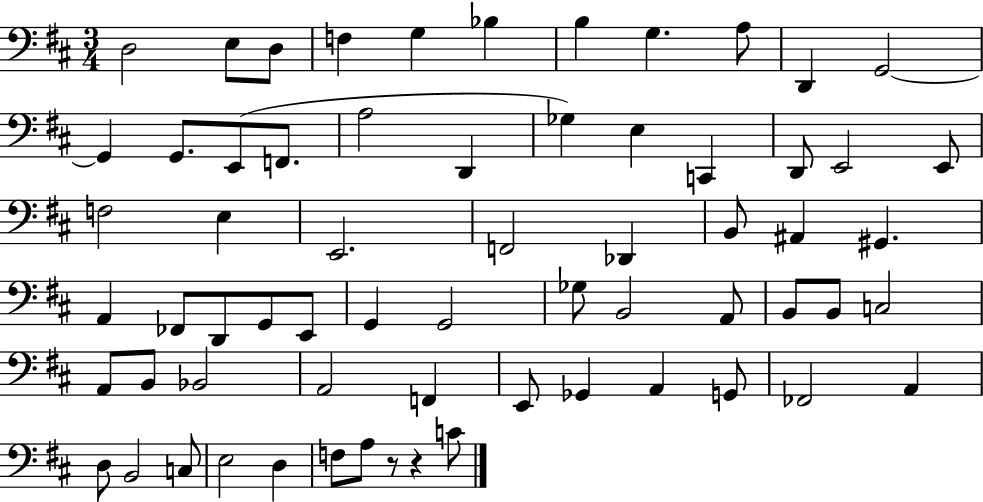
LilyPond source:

{
  \clef bass
  \numericTimeSignature
  \time 3/4
  \key d \major
  d2 e8 d8 | f4 g4 bes4 | b4 g4. a8 | d,4 g,2~ | \break g,4 g,8. e,8( f,8. | a2 d,4 | ges4) e4 c,4 | d,8 e,2 e,8 | \break f2 e4 | e,2. | f,2 des,4 | b,8 ais,4 gis,4. | \break a,4 fes,8 d,8 g,8 e,8 | g,4 g,2 | ges8 b,2 a,8 | b,8 b,8 c2 | \break a,8 b,8 bes,2 | a,2 f,4 | e,8 ges,4 a,4 g,8 | fes,2 a,4 | \break d8 b,2 c8 | e2 d4 | f8 a8 r8 r4 c'8 | \bar "|."
}